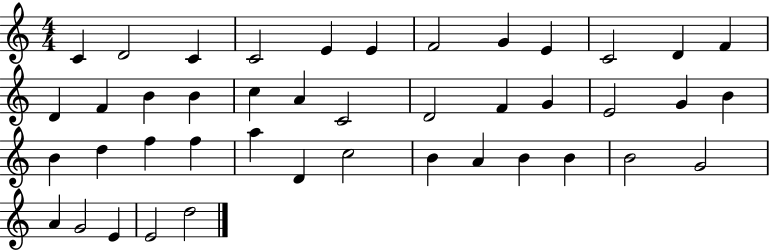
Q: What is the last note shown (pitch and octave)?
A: D5